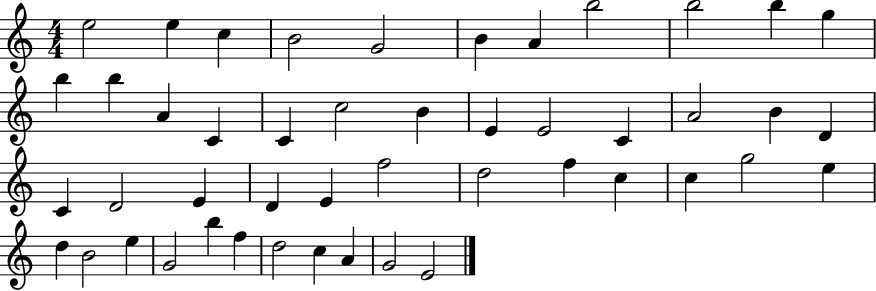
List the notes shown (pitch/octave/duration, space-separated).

E5/h E5/q C5/q B4/h G4/h B4/q A4/q B5/h B5/h B5/q G5/q B5/q B5/q A4/q C4/q C4/q C5/h B4/q E4/q E4/h C4/q A4/h B4/q D4/q C4/q D4/h E4/q D4/q E4/q F5/h D5/h F5/q C5/q C5/q G5/h E5/q D5/q B4/h E5/q G4/h B5/q F5/q D5/h C5/q A4/q G4/h E4/h